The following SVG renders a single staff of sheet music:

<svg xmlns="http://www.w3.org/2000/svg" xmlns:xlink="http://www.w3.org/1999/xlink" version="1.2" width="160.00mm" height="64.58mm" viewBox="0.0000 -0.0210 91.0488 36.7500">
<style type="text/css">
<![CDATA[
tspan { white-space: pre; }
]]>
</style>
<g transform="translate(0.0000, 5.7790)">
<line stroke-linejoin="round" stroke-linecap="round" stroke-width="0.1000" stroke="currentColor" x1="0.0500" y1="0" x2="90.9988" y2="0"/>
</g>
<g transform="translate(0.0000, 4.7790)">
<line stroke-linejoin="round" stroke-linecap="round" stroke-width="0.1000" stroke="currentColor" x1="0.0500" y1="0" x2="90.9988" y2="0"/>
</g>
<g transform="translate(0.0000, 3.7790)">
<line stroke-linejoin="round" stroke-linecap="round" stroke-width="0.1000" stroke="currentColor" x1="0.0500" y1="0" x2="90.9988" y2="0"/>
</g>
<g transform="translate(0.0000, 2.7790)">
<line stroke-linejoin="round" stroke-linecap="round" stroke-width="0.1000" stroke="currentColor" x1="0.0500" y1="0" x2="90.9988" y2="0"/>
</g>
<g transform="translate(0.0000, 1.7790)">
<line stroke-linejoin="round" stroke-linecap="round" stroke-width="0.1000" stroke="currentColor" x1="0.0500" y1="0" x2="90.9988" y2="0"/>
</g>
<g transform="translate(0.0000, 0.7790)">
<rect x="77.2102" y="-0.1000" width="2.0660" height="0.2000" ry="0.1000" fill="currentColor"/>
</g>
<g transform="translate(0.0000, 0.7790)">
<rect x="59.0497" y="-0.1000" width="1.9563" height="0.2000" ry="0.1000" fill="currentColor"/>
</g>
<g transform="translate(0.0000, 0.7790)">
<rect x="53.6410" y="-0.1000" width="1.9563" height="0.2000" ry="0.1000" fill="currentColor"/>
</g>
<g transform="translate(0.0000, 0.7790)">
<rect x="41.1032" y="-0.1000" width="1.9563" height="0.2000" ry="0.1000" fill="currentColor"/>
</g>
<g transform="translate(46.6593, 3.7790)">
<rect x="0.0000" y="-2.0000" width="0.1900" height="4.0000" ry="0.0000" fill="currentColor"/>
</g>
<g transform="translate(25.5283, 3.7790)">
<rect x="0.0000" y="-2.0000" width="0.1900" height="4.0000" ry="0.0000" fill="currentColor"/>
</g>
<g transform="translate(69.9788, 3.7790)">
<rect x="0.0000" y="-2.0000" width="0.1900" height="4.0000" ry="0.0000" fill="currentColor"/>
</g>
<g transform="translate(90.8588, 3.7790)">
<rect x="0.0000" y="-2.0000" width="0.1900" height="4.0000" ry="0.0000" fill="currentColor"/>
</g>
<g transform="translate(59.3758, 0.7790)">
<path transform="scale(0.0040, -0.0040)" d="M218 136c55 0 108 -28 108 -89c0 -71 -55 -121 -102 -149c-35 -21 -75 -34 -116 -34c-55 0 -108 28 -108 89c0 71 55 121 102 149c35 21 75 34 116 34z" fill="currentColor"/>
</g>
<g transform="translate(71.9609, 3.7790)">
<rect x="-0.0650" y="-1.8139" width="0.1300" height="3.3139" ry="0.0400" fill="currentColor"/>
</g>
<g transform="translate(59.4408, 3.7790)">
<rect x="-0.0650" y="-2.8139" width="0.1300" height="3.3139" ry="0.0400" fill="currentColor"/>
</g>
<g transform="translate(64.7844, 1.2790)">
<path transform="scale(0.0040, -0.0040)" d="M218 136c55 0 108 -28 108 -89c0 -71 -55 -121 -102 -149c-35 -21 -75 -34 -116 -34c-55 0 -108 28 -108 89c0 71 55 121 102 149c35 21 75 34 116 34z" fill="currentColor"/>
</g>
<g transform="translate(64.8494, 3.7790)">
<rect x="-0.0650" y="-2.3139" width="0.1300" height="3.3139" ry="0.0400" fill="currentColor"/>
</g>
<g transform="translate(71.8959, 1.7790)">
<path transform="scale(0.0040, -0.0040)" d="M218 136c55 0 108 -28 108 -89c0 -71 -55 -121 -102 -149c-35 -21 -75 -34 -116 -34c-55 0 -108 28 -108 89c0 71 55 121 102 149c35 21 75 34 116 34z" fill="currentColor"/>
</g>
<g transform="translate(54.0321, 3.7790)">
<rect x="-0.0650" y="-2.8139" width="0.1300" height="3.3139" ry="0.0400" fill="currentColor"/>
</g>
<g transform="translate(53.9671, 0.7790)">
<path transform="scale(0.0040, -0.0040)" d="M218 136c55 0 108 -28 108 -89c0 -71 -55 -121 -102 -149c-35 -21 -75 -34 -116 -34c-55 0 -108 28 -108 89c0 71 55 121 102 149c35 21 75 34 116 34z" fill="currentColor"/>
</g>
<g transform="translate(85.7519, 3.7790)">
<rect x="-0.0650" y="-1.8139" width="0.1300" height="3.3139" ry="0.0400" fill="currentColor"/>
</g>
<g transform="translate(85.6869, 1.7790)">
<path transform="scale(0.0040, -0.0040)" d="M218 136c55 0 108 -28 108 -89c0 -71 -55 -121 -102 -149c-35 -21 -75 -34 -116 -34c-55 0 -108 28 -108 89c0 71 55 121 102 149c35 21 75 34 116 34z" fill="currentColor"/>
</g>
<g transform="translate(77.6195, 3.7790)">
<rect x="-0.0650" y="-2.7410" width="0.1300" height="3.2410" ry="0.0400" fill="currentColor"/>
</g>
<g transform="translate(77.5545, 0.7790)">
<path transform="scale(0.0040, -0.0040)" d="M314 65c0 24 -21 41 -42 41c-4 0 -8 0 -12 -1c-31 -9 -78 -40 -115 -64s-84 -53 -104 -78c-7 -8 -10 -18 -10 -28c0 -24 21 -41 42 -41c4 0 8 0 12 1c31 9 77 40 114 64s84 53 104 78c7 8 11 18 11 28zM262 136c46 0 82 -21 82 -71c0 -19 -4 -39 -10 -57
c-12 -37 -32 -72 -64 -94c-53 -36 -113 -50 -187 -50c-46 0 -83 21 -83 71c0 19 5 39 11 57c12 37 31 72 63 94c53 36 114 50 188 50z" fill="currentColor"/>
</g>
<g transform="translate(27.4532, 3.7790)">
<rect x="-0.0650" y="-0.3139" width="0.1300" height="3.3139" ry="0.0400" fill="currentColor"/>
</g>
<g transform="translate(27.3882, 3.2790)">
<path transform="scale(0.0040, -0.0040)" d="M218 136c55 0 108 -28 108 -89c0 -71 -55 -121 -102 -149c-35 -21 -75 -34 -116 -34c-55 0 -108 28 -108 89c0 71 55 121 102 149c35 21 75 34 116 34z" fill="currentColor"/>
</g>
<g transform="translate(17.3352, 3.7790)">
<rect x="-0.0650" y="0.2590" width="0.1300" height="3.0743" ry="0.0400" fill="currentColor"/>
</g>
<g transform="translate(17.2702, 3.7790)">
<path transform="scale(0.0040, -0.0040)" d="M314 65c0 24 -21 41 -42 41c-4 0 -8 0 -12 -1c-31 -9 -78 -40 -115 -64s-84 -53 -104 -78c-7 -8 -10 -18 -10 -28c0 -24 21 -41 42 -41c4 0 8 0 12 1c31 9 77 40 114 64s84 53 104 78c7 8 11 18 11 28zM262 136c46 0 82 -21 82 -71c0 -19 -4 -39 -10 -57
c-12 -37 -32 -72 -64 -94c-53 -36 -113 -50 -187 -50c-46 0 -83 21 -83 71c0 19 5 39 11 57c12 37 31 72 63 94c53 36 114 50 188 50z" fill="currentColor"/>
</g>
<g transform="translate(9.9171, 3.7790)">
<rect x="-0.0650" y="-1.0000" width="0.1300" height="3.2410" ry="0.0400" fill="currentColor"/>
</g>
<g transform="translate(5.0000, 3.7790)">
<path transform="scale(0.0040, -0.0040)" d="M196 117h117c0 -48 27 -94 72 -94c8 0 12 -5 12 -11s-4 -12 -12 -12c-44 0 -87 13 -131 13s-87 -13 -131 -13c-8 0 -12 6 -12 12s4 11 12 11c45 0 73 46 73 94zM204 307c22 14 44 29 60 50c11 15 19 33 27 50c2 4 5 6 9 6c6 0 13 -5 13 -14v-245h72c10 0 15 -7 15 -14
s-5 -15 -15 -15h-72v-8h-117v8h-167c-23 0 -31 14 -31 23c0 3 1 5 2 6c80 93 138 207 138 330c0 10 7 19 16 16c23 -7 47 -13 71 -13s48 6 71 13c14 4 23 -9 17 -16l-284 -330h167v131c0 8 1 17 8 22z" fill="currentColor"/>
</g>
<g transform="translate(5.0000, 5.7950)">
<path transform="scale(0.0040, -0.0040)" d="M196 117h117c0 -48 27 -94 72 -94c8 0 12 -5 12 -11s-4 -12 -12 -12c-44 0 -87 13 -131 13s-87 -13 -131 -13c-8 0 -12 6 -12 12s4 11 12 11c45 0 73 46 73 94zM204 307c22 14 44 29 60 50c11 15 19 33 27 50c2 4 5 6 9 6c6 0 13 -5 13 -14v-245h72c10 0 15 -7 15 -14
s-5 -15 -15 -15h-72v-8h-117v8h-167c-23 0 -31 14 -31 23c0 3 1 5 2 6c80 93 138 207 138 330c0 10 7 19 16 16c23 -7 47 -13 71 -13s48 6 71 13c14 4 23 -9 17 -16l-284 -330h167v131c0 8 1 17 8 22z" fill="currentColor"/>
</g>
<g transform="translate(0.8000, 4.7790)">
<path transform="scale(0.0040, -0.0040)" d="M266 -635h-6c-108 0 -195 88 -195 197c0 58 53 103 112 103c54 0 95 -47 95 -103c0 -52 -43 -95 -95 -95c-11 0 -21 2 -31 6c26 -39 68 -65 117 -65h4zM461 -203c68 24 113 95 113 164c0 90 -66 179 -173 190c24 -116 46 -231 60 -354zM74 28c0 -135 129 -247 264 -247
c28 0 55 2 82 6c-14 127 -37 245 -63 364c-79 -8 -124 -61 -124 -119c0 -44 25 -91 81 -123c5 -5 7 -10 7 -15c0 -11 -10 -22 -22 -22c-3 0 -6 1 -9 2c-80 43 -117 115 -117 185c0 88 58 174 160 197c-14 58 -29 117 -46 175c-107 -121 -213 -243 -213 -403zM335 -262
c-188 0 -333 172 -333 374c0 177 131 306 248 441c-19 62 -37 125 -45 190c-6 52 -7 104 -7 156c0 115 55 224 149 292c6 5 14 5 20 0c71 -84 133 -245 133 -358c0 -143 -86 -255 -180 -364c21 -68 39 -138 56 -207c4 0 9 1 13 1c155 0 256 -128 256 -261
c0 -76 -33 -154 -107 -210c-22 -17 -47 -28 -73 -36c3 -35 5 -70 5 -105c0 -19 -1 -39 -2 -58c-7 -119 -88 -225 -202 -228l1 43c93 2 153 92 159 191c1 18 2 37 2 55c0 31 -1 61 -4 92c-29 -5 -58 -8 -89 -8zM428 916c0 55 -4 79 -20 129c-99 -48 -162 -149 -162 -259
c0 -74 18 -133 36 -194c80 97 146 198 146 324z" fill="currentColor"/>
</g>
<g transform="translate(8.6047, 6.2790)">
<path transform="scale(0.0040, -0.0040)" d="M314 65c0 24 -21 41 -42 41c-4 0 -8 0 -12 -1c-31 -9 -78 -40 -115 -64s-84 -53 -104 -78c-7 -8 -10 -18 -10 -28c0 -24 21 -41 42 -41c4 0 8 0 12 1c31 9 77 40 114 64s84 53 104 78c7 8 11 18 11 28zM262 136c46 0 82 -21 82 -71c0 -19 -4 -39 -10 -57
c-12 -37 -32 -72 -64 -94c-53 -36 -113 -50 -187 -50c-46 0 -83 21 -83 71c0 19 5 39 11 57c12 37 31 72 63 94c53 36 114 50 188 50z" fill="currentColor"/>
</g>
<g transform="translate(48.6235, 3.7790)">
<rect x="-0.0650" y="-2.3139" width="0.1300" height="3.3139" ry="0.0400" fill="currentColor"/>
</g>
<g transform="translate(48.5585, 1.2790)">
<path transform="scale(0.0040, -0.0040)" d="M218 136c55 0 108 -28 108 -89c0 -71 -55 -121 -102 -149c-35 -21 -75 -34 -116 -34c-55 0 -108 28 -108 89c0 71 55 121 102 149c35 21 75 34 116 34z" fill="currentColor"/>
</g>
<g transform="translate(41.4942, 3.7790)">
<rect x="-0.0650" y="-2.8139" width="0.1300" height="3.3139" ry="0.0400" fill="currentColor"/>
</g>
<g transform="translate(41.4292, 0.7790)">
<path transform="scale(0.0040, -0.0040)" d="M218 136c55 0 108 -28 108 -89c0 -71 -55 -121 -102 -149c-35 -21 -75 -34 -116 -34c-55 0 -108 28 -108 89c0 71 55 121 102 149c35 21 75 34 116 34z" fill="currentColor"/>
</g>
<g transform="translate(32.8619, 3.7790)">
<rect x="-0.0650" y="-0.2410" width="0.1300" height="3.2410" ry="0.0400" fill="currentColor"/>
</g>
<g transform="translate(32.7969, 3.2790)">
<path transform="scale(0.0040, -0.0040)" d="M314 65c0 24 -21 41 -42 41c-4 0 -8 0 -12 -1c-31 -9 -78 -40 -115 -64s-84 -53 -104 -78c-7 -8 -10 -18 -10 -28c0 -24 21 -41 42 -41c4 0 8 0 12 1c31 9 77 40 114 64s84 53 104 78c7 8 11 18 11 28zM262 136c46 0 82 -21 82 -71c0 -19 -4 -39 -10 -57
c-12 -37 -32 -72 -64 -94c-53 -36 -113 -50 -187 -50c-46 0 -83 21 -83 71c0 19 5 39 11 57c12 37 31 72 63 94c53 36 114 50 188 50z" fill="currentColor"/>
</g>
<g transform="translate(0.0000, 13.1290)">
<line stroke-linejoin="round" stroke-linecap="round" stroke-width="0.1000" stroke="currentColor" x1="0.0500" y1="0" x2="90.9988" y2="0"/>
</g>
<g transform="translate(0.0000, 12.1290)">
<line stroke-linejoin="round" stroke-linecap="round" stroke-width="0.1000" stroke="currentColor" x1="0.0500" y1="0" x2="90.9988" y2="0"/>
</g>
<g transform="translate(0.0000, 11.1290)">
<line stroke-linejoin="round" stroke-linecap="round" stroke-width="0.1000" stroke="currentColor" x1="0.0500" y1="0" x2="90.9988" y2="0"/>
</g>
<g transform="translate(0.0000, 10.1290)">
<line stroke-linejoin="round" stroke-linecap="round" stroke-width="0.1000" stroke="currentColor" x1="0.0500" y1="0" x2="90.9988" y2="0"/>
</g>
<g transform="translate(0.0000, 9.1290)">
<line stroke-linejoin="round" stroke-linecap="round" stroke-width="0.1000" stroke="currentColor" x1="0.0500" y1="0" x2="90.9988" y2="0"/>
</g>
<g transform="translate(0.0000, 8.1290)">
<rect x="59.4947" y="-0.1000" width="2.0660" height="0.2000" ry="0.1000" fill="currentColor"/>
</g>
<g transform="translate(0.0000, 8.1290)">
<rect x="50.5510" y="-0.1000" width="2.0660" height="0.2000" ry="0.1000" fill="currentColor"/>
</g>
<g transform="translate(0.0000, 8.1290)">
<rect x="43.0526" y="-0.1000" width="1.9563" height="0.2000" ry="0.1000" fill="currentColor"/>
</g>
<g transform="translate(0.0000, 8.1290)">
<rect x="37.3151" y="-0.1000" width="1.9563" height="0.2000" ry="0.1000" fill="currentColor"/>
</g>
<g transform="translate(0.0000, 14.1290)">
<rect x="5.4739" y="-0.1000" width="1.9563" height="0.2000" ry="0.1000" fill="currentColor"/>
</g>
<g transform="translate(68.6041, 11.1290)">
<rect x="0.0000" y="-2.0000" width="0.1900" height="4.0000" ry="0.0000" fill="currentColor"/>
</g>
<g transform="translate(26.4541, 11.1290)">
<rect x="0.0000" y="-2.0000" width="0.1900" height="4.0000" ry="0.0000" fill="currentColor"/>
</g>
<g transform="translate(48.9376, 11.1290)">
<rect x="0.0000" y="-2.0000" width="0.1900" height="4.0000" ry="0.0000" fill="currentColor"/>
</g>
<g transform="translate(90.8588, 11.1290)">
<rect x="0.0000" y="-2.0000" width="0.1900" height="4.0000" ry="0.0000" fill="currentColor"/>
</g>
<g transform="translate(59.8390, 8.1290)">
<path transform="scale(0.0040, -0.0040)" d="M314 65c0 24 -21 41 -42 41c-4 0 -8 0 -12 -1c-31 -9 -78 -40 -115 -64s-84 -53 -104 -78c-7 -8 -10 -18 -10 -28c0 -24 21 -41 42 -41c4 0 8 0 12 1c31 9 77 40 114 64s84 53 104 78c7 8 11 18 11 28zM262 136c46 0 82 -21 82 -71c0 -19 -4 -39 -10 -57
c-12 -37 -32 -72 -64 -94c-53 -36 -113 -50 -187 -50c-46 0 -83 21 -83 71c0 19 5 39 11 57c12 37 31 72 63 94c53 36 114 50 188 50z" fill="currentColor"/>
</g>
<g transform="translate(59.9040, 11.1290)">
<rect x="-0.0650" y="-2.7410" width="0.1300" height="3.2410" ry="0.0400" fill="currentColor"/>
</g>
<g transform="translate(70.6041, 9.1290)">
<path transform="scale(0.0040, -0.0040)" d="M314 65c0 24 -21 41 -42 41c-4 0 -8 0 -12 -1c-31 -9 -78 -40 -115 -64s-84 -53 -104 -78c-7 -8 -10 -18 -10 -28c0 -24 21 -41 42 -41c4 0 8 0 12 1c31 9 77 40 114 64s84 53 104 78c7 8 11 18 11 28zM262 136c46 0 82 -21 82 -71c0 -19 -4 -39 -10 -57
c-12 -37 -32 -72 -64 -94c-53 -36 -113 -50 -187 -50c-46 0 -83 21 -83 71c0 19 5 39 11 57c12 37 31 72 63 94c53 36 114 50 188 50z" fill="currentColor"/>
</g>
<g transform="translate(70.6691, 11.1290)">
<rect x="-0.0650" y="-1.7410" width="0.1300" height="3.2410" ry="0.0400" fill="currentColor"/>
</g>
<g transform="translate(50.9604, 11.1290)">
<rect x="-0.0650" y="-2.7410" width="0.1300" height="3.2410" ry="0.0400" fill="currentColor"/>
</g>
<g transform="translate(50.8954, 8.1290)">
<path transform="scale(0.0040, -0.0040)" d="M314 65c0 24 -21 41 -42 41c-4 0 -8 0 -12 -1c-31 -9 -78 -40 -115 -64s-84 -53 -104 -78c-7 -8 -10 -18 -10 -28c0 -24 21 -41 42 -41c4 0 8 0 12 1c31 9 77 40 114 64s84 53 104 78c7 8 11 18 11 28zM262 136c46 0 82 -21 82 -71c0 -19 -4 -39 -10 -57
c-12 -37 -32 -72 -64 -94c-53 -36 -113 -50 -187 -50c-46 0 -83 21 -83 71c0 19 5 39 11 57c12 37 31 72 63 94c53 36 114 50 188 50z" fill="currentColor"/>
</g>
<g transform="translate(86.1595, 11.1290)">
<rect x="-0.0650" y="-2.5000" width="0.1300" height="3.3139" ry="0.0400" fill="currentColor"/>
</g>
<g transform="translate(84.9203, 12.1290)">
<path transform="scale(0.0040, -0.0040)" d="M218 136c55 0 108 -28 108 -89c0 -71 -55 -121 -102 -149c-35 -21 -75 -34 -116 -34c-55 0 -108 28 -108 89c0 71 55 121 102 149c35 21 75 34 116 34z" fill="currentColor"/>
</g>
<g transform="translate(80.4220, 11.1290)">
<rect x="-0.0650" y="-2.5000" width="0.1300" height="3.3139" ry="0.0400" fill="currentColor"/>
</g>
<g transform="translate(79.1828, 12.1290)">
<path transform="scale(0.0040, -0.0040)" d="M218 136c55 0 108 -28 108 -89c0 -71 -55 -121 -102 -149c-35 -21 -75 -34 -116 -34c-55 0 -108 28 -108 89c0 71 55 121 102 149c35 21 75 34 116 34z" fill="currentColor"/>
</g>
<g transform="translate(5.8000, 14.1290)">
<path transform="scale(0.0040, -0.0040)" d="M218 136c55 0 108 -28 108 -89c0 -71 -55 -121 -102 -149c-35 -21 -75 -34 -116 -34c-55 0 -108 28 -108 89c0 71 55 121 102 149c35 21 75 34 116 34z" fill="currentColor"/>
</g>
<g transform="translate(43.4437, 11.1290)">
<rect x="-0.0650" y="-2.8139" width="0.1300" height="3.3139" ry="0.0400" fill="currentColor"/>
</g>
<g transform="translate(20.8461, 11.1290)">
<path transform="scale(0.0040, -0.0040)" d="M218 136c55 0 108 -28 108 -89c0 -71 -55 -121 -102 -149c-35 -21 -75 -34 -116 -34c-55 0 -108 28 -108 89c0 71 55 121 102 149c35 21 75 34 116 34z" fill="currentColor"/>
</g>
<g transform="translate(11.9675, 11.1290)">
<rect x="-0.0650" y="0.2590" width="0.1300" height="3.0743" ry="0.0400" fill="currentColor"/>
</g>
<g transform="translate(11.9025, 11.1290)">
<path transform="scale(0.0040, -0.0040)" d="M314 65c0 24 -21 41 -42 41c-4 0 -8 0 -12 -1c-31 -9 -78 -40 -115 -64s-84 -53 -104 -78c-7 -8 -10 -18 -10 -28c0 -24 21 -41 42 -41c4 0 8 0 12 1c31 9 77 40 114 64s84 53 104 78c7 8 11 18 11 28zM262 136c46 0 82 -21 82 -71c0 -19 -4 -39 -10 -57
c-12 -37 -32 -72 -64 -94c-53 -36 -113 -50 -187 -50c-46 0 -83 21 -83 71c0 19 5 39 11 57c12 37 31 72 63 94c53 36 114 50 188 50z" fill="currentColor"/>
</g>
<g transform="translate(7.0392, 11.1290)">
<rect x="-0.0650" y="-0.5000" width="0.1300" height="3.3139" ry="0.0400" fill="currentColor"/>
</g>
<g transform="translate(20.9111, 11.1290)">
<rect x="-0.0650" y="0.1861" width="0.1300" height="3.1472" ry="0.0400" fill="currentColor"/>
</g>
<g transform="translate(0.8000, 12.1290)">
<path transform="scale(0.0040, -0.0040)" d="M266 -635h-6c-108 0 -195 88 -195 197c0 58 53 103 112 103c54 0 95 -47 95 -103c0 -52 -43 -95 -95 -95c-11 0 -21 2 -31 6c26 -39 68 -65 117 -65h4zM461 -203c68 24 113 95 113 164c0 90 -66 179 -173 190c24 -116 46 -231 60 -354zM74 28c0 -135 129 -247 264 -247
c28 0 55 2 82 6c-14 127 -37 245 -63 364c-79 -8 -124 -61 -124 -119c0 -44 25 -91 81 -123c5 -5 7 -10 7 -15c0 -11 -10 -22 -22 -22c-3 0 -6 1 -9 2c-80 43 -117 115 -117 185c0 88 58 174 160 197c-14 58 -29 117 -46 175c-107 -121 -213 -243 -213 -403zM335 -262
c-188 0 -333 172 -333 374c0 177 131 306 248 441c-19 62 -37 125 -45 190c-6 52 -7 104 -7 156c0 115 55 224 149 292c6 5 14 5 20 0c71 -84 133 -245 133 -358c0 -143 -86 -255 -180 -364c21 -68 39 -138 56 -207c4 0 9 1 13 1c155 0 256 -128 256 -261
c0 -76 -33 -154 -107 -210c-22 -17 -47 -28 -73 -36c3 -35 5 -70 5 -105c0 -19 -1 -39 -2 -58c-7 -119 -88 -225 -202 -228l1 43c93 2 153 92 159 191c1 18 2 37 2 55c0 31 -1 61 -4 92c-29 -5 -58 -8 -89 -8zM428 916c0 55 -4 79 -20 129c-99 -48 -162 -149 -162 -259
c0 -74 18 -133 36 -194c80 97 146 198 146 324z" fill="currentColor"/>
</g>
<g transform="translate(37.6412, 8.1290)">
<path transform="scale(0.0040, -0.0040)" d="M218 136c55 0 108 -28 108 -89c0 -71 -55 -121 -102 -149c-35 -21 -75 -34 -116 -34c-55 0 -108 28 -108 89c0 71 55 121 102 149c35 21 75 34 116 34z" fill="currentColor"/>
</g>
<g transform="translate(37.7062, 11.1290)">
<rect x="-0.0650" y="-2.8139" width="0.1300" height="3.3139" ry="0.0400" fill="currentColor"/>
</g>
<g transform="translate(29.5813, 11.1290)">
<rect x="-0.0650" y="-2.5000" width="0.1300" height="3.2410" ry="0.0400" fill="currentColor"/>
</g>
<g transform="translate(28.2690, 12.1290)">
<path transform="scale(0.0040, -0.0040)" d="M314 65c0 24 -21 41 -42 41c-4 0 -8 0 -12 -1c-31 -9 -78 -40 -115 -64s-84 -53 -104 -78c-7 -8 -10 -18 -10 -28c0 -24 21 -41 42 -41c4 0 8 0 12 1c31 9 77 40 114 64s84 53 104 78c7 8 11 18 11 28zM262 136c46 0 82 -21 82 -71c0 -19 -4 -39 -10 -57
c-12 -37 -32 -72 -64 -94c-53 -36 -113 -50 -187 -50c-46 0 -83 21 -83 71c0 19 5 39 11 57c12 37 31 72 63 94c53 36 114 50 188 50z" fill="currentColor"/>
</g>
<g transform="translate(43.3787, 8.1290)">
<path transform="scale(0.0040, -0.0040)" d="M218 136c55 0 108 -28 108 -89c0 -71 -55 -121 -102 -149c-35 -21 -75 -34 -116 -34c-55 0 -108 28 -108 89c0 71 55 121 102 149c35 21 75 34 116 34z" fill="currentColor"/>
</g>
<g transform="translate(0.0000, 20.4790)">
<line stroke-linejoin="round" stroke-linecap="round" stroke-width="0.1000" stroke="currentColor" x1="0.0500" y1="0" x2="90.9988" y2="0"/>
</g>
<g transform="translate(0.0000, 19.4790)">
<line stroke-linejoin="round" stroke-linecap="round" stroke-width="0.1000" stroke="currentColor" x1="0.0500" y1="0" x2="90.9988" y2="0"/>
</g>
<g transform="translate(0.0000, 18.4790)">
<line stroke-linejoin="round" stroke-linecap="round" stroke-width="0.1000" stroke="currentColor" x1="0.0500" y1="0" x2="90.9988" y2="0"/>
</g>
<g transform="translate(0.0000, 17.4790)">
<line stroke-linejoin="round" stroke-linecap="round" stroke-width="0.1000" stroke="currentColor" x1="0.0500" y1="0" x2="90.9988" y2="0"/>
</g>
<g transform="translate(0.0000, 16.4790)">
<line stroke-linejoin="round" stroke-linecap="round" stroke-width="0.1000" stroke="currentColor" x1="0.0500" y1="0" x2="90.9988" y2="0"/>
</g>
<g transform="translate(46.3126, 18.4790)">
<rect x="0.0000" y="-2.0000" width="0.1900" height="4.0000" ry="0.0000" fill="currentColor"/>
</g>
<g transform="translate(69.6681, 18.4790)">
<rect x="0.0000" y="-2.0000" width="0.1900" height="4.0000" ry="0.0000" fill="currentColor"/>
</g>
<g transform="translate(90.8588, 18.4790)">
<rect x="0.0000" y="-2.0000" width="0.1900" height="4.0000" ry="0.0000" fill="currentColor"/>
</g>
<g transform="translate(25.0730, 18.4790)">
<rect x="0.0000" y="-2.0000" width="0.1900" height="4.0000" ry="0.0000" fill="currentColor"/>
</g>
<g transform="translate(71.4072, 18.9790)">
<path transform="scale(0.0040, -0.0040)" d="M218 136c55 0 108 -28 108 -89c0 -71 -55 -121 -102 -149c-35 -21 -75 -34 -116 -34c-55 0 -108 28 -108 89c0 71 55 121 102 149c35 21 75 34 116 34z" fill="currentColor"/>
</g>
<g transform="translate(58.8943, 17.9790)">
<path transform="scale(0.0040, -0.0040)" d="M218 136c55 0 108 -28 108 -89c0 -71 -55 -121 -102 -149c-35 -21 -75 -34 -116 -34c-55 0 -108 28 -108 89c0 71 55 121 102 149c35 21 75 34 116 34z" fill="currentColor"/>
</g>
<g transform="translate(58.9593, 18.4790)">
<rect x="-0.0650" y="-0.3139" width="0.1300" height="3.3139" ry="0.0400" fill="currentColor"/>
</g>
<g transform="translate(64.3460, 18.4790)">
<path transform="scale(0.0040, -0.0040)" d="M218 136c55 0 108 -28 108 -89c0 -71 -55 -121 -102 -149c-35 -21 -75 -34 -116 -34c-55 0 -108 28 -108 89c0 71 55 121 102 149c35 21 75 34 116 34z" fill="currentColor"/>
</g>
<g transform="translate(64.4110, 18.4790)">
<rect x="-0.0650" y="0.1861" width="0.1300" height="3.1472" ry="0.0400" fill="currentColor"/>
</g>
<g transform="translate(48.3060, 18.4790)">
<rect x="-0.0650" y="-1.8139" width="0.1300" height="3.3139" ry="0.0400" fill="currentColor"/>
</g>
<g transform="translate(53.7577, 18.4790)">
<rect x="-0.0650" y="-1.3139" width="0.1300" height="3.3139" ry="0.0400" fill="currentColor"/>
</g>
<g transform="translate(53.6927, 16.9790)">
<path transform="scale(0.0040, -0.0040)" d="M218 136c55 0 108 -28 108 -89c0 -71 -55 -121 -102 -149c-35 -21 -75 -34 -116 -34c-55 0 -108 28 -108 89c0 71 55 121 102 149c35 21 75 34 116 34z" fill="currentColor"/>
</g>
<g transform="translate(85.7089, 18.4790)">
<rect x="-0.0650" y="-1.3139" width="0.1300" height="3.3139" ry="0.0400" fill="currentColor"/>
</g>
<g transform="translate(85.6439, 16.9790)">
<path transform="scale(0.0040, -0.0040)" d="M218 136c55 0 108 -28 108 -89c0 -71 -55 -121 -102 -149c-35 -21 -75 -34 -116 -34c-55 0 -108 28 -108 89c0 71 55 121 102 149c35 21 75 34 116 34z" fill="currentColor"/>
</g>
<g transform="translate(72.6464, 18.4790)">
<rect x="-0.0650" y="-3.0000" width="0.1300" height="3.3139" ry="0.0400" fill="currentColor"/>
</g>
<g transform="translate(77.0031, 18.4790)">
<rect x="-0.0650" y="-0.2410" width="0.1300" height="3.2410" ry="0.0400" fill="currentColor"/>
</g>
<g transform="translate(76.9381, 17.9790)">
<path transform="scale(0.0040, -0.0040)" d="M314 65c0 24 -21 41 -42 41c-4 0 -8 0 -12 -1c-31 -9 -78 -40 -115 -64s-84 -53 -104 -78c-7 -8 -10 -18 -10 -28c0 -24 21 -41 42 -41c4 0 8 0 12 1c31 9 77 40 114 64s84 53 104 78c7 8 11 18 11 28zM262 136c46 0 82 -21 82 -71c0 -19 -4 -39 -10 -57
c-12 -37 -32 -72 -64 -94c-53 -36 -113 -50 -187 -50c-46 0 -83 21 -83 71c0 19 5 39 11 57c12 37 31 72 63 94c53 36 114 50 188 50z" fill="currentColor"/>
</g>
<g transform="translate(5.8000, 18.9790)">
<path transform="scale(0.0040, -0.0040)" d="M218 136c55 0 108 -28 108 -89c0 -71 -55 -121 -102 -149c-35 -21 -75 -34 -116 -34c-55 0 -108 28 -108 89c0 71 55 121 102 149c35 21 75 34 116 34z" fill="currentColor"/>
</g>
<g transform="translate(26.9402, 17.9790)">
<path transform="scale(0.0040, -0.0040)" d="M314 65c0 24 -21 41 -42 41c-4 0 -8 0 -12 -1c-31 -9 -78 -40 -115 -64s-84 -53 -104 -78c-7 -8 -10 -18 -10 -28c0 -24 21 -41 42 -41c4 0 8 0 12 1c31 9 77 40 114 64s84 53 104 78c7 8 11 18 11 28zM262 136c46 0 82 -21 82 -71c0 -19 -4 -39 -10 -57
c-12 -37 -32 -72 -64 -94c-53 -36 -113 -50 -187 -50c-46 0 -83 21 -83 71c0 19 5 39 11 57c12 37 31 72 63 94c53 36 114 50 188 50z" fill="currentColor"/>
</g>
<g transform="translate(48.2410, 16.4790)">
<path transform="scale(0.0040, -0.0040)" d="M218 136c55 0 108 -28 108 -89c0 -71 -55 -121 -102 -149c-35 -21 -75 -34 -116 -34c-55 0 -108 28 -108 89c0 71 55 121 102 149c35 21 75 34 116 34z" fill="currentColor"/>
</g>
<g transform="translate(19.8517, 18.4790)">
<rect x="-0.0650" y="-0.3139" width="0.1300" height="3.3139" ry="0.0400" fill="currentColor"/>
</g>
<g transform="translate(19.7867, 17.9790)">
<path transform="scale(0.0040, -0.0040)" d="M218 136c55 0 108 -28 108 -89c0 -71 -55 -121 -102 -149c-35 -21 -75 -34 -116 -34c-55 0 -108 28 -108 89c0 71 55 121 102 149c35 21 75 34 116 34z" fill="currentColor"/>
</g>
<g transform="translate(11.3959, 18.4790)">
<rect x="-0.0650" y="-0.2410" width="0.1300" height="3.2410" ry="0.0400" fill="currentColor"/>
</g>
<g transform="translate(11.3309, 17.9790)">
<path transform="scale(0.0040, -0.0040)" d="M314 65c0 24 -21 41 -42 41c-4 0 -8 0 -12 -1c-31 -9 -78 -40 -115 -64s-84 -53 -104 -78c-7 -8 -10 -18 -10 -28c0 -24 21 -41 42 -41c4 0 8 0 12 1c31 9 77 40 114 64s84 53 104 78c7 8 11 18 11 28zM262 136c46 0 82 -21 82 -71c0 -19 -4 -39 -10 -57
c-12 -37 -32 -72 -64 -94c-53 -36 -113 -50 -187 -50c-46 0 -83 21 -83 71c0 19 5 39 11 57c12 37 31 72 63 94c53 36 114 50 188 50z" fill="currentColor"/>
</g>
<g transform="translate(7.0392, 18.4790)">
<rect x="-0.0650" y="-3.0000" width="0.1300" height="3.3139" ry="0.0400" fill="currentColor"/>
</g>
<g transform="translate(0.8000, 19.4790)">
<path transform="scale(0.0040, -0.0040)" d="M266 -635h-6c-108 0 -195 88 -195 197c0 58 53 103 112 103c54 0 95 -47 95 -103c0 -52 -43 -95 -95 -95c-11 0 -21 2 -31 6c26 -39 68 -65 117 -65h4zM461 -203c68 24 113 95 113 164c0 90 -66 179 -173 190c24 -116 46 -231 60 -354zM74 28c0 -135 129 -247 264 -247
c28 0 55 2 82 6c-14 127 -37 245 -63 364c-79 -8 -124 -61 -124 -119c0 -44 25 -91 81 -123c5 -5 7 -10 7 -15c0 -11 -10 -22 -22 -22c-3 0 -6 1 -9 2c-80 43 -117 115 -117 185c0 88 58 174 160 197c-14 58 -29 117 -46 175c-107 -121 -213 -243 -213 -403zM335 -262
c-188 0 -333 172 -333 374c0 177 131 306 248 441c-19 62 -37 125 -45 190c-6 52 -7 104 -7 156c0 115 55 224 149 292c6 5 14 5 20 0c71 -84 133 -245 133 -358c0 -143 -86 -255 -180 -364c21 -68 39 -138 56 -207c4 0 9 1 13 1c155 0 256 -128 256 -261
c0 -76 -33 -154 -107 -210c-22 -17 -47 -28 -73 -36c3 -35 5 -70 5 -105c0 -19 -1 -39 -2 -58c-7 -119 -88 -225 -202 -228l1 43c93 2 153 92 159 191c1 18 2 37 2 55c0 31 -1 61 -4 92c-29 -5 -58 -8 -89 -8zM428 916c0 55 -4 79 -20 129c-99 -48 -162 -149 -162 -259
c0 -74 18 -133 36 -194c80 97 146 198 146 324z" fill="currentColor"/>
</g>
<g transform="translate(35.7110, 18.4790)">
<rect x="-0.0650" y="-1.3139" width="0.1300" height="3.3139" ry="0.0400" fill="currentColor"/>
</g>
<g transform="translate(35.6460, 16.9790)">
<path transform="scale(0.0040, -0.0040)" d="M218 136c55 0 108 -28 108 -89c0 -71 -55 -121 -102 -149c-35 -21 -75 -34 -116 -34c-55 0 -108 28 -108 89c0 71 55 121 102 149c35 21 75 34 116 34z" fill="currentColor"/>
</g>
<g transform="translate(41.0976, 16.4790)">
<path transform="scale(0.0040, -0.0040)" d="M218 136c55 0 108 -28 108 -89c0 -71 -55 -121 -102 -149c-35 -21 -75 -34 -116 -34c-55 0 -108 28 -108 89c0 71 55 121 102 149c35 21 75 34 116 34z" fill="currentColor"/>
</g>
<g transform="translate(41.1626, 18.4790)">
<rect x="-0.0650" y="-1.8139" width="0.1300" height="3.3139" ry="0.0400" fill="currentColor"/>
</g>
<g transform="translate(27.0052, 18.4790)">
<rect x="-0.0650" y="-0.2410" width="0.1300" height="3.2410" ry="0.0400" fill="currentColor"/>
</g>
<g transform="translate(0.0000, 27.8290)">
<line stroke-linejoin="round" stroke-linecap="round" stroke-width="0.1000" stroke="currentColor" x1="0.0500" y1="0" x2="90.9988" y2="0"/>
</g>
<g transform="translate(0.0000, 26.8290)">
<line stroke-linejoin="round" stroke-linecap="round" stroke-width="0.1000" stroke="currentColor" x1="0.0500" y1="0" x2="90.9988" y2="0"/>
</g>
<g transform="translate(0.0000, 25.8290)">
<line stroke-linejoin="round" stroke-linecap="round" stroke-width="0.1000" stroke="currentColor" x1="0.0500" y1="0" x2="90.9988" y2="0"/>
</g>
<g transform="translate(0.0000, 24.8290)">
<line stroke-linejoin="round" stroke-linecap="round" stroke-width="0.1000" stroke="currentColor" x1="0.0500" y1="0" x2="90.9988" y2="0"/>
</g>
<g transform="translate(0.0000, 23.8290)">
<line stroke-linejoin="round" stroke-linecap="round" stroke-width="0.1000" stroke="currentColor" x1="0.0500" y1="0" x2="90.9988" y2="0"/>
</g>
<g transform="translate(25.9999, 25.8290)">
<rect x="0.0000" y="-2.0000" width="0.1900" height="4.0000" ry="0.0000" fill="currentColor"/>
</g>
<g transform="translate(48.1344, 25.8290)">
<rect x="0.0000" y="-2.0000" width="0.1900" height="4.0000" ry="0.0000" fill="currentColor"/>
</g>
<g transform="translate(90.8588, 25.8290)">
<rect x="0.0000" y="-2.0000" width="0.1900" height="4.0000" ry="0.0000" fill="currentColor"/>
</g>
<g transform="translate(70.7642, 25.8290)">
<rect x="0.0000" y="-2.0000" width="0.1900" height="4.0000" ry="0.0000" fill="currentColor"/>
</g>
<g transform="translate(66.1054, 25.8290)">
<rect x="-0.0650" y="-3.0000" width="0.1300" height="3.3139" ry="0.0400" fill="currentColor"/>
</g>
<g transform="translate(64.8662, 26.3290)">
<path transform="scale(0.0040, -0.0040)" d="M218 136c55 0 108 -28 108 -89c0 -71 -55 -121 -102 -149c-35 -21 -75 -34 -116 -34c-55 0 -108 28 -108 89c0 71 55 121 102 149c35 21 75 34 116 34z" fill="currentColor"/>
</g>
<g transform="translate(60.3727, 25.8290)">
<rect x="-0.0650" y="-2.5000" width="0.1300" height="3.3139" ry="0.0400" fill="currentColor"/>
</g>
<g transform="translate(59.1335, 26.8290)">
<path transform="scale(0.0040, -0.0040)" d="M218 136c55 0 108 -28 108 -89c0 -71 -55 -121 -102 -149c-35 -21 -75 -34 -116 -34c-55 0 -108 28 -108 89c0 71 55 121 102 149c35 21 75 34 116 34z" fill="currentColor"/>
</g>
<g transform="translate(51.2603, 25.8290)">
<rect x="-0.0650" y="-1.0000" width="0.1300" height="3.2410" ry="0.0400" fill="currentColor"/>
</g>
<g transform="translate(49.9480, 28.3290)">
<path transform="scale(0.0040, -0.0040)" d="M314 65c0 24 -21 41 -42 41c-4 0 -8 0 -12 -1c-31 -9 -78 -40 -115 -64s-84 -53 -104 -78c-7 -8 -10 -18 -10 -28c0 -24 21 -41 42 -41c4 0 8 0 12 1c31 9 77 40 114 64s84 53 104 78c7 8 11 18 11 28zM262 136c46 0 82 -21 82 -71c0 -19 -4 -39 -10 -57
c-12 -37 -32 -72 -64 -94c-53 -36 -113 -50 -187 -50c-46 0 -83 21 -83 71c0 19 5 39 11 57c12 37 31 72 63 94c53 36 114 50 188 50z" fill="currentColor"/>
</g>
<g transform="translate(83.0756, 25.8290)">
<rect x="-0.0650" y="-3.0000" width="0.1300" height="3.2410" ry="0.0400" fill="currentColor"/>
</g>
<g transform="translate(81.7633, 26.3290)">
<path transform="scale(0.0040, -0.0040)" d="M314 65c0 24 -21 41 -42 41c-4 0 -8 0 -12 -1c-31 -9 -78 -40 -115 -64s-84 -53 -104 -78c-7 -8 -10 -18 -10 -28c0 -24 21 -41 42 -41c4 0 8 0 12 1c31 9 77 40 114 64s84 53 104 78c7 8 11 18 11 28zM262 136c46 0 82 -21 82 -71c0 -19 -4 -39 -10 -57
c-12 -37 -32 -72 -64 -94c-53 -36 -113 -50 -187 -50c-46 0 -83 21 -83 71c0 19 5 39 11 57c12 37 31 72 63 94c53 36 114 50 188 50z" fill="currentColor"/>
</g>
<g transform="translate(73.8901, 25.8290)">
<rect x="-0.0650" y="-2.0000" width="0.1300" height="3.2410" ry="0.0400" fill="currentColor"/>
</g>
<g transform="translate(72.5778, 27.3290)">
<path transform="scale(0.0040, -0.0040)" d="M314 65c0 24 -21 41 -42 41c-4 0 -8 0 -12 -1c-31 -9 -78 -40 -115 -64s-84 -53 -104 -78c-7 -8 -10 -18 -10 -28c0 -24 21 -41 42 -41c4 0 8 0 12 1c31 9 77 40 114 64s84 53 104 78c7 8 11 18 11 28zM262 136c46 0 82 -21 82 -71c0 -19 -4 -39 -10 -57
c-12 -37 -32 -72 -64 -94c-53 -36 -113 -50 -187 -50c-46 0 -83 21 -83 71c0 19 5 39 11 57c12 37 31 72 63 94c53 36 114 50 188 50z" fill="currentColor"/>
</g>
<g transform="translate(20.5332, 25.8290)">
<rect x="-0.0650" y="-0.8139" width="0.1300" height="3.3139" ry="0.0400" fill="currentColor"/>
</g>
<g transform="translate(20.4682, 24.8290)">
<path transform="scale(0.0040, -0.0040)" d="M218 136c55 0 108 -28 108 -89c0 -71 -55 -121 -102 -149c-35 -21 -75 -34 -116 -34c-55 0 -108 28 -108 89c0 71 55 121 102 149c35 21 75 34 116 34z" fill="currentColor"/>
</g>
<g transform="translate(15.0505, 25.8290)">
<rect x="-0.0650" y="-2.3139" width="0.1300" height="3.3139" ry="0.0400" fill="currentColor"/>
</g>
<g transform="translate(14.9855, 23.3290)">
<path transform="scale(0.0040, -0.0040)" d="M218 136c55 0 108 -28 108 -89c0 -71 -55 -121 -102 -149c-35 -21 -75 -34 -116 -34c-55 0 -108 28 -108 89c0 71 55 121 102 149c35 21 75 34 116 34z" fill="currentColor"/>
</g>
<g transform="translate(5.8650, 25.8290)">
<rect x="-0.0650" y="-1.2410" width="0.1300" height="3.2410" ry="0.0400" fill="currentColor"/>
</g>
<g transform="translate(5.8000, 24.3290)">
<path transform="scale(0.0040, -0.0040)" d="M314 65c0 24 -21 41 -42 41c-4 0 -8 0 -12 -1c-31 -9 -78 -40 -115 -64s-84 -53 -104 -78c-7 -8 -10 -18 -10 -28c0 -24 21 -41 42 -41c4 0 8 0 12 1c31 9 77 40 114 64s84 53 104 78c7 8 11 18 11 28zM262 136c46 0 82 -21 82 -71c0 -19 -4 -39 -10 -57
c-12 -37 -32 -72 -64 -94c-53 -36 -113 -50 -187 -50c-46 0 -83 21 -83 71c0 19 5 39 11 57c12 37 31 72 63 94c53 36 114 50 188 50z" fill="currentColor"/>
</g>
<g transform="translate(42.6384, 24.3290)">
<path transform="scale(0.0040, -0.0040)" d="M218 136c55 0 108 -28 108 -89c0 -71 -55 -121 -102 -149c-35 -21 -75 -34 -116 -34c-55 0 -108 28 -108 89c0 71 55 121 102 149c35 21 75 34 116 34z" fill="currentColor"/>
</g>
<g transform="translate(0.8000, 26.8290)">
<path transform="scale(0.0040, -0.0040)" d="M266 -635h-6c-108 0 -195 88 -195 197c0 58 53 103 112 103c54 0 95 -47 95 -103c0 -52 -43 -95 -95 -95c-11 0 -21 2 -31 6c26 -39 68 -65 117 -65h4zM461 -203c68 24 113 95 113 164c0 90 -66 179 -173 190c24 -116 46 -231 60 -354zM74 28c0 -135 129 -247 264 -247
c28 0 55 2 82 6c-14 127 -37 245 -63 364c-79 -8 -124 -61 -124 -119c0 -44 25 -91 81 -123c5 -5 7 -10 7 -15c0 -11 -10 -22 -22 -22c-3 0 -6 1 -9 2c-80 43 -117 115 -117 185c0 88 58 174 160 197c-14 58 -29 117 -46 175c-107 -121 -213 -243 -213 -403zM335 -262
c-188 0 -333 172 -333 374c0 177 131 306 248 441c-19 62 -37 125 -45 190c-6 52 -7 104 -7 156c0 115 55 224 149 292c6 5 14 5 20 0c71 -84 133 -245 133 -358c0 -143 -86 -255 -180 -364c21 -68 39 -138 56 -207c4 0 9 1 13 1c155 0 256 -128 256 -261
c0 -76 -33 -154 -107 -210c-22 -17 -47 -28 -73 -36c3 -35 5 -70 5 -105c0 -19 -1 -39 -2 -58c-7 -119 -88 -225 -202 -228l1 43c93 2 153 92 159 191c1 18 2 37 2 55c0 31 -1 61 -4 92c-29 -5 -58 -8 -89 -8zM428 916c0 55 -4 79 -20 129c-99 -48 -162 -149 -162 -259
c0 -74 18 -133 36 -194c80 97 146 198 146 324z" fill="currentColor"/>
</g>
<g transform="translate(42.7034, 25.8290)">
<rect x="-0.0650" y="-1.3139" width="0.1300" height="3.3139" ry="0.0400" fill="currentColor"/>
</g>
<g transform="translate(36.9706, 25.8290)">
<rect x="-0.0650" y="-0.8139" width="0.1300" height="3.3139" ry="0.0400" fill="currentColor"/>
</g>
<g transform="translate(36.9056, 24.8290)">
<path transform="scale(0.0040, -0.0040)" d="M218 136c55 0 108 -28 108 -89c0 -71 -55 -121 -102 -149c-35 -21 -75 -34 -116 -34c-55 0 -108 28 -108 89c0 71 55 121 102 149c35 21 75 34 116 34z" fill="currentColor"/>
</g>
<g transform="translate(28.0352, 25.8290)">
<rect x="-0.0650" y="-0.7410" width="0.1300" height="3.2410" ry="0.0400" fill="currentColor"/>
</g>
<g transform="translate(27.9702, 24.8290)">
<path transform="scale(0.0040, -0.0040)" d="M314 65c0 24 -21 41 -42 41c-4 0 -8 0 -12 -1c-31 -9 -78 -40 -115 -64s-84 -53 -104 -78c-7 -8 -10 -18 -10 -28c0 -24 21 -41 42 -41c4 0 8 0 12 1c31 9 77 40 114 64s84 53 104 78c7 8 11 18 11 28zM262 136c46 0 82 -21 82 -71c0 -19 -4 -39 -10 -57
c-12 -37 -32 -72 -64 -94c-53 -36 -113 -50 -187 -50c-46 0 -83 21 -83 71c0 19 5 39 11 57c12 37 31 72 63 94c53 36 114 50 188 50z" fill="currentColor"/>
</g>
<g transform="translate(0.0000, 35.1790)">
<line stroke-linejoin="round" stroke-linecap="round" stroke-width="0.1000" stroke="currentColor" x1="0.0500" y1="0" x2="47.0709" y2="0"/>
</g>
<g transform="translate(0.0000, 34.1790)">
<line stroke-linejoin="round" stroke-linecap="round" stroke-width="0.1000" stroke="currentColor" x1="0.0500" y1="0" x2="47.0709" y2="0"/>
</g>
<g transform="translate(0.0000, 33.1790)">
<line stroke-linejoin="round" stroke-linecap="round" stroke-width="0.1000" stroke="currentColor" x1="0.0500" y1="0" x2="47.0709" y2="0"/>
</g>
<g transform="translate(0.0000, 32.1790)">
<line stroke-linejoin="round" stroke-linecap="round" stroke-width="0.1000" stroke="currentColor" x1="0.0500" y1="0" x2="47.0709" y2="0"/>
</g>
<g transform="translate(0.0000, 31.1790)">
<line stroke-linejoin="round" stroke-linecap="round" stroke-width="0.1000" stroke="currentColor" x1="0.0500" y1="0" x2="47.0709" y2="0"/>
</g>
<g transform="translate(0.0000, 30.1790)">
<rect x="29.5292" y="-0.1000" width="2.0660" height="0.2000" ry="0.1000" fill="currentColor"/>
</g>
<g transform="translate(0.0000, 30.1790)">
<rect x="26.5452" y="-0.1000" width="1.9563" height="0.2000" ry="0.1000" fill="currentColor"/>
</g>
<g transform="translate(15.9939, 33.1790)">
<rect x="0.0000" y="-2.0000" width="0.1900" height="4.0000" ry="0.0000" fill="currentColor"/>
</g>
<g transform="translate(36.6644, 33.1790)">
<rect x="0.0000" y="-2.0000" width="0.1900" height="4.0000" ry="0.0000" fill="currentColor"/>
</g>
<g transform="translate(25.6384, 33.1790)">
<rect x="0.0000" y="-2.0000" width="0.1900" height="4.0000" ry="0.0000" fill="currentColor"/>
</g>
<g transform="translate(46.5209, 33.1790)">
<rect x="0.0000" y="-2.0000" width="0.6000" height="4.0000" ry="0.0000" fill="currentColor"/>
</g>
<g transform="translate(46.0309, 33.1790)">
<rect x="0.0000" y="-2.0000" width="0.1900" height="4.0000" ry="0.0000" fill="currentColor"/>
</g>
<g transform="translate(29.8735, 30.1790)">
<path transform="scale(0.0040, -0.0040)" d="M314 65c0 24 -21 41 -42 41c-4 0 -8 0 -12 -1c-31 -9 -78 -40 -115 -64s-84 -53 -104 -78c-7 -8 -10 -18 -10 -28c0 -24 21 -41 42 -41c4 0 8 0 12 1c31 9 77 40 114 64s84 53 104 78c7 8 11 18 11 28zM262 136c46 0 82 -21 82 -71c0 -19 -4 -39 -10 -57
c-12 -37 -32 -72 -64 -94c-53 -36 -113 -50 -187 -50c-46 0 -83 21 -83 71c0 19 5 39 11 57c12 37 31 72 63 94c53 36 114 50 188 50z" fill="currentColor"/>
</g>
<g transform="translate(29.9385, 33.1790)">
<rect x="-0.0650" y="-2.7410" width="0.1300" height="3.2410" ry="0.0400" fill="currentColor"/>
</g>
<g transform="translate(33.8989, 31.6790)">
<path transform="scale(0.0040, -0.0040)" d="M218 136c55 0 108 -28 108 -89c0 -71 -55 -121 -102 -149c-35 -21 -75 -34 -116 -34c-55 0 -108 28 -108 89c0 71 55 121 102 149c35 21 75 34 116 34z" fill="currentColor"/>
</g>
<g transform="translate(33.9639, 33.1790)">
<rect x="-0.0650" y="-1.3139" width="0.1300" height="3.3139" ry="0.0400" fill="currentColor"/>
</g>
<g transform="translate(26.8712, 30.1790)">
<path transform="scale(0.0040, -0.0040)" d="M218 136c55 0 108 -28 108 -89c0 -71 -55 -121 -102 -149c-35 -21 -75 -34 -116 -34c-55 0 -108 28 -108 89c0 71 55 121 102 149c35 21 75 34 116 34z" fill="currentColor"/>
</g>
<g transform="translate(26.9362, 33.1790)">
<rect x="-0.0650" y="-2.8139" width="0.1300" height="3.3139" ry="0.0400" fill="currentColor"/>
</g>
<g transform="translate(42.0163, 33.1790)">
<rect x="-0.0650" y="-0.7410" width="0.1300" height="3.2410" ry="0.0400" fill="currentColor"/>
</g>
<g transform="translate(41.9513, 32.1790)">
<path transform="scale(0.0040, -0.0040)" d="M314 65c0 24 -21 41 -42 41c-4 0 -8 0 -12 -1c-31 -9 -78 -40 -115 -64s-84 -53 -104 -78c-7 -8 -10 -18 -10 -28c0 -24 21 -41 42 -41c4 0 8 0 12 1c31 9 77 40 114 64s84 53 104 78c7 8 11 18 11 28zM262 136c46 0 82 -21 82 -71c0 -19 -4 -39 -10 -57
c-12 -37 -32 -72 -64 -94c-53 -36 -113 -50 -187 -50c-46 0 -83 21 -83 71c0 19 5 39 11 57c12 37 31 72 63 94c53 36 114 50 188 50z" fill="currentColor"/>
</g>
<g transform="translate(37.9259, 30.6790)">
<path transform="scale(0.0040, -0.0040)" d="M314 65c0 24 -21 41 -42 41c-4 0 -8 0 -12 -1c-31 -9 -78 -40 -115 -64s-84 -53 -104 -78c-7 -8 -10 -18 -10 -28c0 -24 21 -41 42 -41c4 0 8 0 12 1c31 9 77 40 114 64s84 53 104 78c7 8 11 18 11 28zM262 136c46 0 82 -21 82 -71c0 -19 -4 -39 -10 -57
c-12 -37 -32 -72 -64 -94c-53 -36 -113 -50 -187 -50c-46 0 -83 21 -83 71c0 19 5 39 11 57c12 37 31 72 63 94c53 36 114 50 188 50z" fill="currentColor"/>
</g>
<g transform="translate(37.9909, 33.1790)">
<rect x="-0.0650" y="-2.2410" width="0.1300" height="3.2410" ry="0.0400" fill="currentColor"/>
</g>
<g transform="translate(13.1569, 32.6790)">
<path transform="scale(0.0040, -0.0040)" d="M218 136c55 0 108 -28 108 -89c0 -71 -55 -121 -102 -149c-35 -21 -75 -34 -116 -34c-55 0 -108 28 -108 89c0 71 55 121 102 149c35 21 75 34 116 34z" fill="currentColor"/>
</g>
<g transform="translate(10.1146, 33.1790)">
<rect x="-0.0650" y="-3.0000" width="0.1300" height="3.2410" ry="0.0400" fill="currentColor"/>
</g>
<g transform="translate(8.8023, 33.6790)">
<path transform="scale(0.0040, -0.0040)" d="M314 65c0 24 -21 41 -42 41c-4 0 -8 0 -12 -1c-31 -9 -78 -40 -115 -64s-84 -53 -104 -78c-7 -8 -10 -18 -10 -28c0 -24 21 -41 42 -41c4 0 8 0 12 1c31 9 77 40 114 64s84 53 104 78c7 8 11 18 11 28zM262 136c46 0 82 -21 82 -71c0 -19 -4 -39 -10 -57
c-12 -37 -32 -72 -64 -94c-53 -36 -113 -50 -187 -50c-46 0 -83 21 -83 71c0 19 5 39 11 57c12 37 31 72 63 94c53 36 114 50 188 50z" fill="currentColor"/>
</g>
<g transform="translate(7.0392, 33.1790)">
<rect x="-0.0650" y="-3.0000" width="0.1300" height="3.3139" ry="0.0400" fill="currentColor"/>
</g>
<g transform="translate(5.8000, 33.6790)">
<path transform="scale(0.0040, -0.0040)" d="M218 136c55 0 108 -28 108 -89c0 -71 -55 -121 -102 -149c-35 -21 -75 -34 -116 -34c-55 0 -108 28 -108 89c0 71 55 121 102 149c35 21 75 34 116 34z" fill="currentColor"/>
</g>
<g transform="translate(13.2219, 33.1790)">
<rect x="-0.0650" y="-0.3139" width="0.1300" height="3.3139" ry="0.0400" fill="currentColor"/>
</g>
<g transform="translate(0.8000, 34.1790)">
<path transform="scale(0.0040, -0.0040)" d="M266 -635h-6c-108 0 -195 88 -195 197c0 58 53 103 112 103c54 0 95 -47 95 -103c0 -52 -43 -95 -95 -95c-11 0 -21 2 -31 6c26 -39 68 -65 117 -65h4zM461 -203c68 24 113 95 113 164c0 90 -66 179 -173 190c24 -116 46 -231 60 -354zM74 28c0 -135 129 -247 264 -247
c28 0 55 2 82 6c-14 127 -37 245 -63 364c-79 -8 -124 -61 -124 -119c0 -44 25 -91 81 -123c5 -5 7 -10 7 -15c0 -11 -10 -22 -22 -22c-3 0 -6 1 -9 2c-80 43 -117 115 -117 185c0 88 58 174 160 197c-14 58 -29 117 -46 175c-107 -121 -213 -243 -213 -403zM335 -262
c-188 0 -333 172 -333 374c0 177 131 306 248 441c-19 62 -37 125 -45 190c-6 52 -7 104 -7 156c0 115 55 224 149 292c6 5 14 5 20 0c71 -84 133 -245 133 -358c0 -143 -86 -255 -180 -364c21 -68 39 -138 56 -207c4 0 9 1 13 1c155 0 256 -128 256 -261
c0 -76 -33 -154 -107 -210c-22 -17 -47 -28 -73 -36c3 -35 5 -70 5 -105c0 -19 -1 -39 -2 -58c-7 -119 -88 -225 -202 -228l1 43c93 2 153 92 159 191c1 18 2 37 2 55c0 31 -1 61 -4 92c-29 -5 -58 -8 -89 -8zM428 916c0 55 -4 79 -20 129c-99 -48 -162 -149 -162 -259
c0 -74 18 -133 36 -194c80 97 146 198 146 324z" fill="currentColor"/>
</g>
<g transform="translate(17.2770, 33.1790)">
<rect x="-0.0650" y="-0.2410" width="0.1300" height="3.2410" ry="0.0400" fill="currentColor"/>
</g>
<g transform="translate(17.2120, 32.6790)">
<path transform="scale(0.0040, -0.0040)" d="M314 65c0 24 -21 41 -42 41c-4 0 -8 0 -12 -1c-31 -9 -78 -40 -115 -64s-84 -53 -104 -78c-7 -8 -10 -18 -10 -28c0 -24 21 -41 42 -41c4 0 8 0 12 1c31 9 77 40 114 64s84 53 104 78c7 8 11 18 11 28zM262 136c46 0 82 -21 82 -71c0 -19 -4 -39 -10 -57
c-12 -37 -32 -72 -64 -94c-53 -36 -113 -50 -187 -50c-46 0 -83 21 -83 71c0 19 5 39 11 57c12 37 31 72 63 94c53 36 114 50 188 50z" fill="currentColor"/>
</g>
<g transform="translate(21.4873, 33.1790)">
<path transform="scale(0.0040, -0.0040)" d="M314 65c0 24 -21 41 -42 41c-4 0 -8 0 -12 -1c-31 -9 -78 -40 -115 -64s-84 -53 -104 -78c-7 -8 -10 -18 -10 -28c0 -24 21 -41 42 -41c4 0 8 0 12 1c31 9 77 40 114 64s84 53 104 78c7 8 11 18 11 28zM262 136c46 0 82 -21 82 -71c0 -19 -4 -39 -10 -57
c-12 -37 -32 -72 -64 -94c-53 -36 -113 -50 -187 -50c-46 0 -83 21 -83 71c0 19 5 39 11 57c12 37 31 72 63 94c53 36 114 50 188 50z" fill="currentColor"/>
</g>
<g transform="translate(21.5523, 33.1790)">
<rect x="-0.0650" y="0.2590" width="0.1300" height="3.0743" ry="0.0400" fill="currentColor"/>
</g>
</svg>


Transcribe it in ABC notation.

X:1
T:
M:4/4
L:1/8
K:C
D4 B4 | c2 c4 a2 | g2 a2 a2 g2 | f2 a4 f2 |
C2 B4 B2 | G4 a2 a2 | a4 a4 | f4 G2 G2 |
A2 c4 c2 | c4 e2 f2 | f2 e2 c2 B2 | A2 c4 e2 |
e4 g2 d2 | d4 d2 e2 | D4 G2 A2 | F4 A4 |
A2 A4 c2 | c4 B4 | a2 a4 e2 | g4 d4 |]